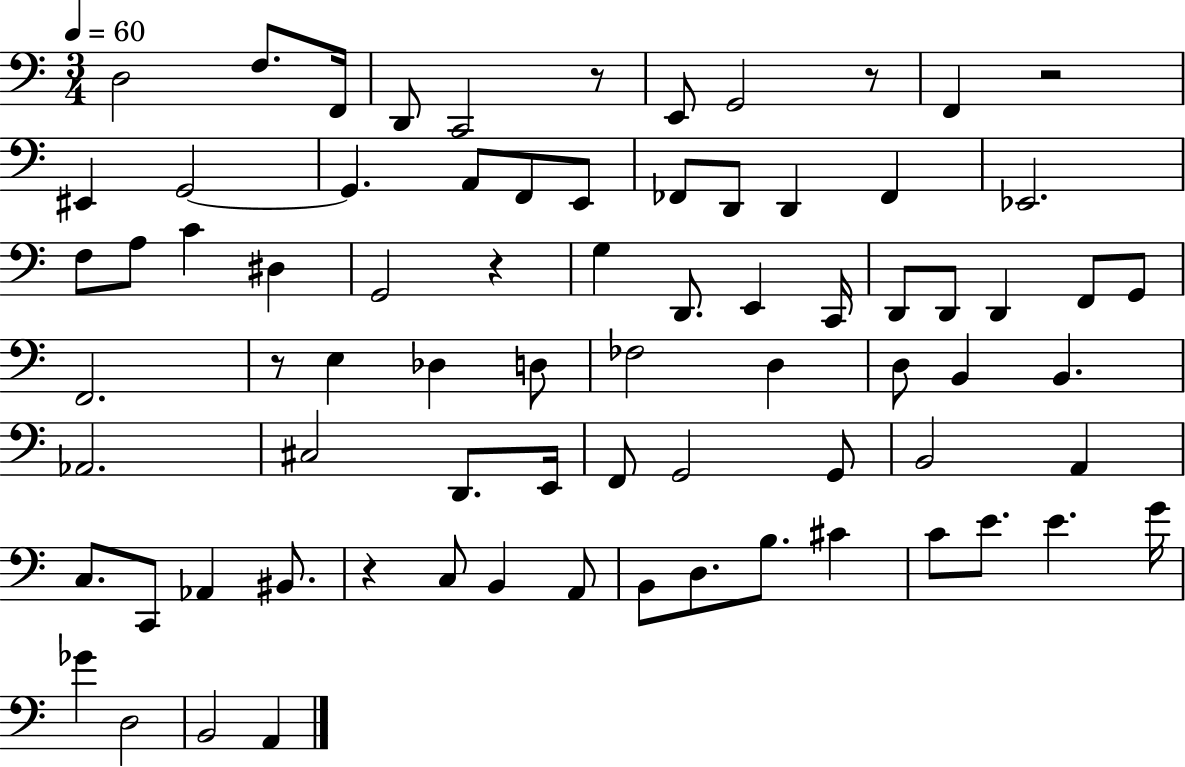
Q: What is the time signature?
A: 3/4